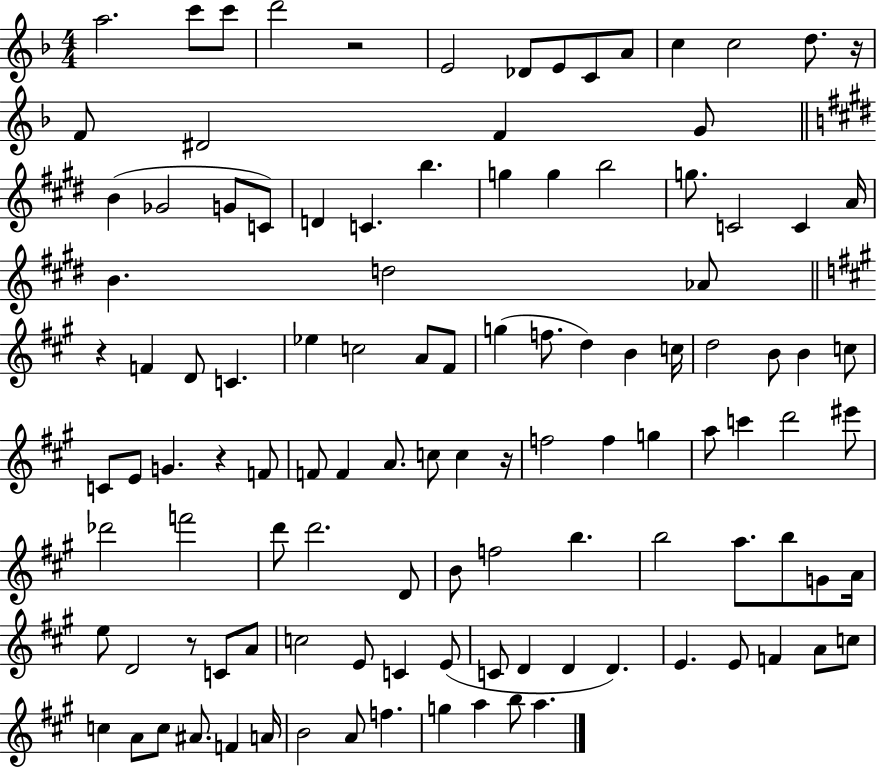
X:1
T:
M:4/4
L:1/8
K:F
a6 c' c' | d'4 z4 | E4 _D E C A | c2 c4 d3/2 z/2 |
F ^D4 F2 G ||
K:E
(B2 _G4 =G =C) | =D2 =C3 b3 | =g2 =g2 b4 | =g3/2 =C4 =C2 A/2 |
B3 =d4 _A ||
K:A
z2 =F2 D =C3 | _e2 =c4 A F | (=g2 =f3/2 d2) B2 =c/2 | d4 B B2 =c |
=C E =G3 z2 =F | =F =F2 A3/2 =c =c2 z/2 | =f4 =f2 =g2 | a =c'2 d'4 ^e' |
_d'4 =f'4 | d' d'6 D | B =f4 b3 | b4 a3/2 b =G A/2 |
e D4 z =C A | =c4 E =C2 (E | =C D2 D2 D3) | E3 E =F2 A =c |
=c2 A =c ^A3/2 =F2 =A/2 | B4 A =f3 | =g2 a2 b a3 |]